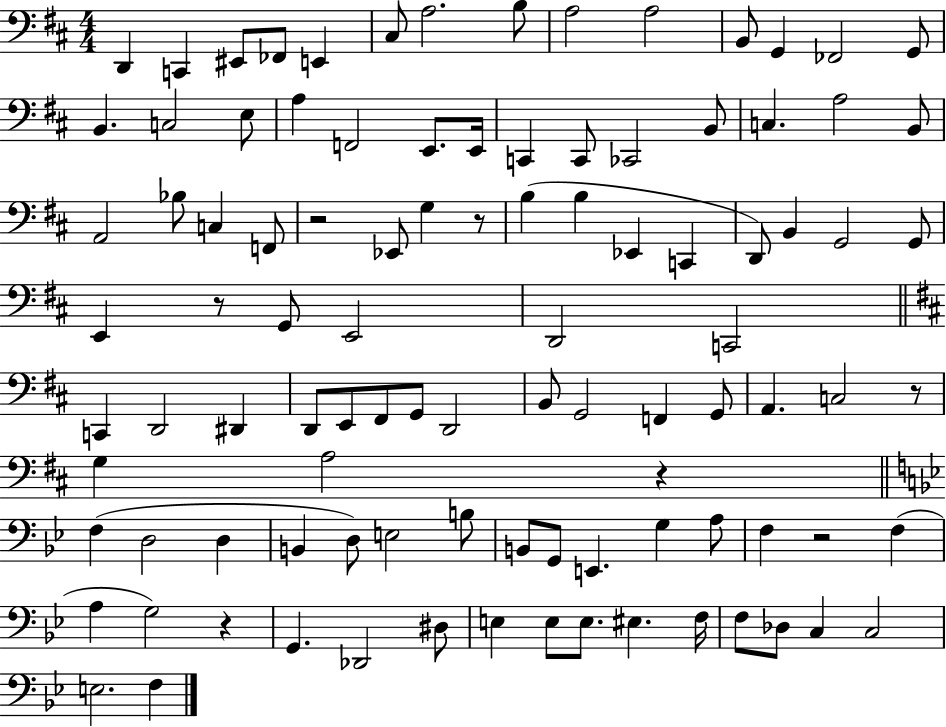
D2/q C2/q E#2/e Fb2/e E2/q C#3/e A3/h. B3/e A3/h A3/h B2/e G2/q Fb2/h G2/e B2/q. C3/h E3/e A3/q F2/h E2/e. E2/s C2/q C2/e Cb2/h B2/e C3/q. A3/h B2/e A2/h Bb3/e C3/q F2/e R/h Eb2/e G3/q R/e B3/q B3/q Eb2/q C2/q D2/e B2/q G2/h G2/e E2/q R/e G2/e E2/h D2/h C2/h C2/q D2/h D#2/q D2/e E2/e F#2/e G2/e D2/h B2/e G2/h F2/q G2/e A2/q. C3/h R/e G3/q A3/h R/q F3/q D3/h D3/q B2/q D3/e E3/h B3/e B2/e G2/e E2/q. G3/q A3/e F3/q R/h F3/q A3/q G3/h R/q G2/q. Db2/h D#3/e E3/q E3/e E3/e. E#3/q. F3/s F3/e Db3/e C3/q C3/h E3/h. F3/q